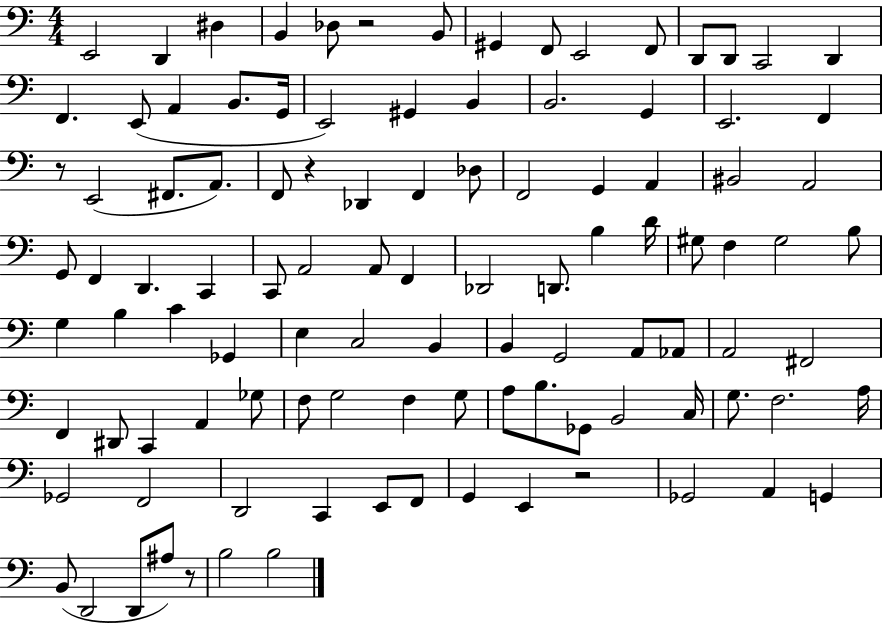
{
  \clef bass
  \numericTimeSignature
  \time 4/4
  \key c \major
  e,2 d,4 dis4 | b,4 des8 r2 b,8 | gis,4 f,8 e,2 f,8 | d,8 d,8 c,2 d,4 | \break f,4. e,8( a,4 b,8. g,16 | e,2) gis,4 b,4 | b,2. g,4 | e,2. f,4 | \break r8 e,2( fis,8. a,8.) | f,8 r4 des,4 f,4 des8 | f,2 g,4 a,4 | bis,2 a,2 | \break g,8 f,4 d,4. c,4 | c,8 a,2 a,8 f,4 | des,2 d,8. b4 d'16 | gis8 f4 gis2 b8 | \break g4 b4 c'4 ges,4 | e4 c2 b,4 | b,4 g,2 a,8 aes,8 | a,2 fis,2 | \break f,4 dis,8 c,4 a,4 ges8 | f8 g2 f4 g8 | a8 b8. ges,8 b,2 c16 | g8. f2. a16 | \break ges,2 f,2 | d,2 c,4 e,8 f,8 | g,4 e,4 r2 | ges,2 a,4 g,4 | \break b,8( d,2 d,8 ais8) r8 | b2 b2 | \bar "|."
}